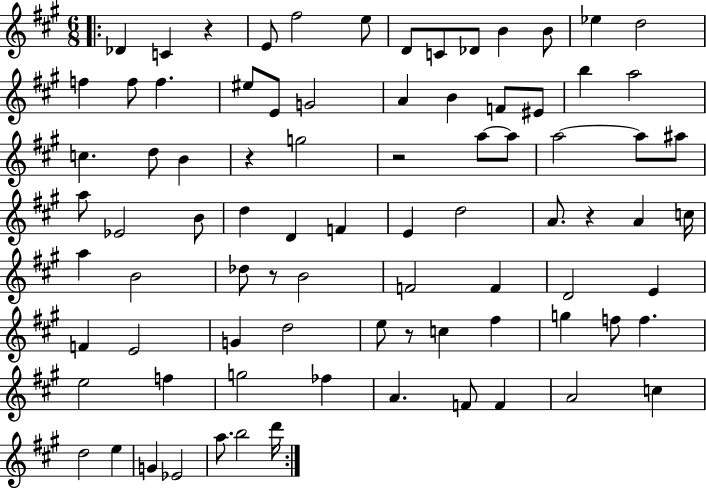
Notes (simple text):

Db4/q C4/q R/q E4/e F#5/h E5/e D4/e C4/e Db4/e B4/q B4/e Eb5/q D5/h F5/q F5/e F5/q. E#5/e E4/e G4/h A4/q B4/q F4/e E#4/e B5/q A5/h C5/q. D5/e B4/q R/q G5/h R/h A5/e A5/e A5/h A5/e A#5/e A5/e Eb4/h B4/e D5/q D4/q F4/q E4/q D5/h A4/e. R/q A4/q C5/s A5/q B4/h Db5/e R/e B4/h F4/h F4/q D4/h E4/q F4/q E4/h G4/q D5/h E5/e R/e C5/q F#5/q G5/q F5/e F5/q. E5/h F5/q G5/h Fb5/q A4/q. F4/e F4/q A4/h C5/q D5/h E5/q G4/q Eb4/h A5/e. B5/h D6/s